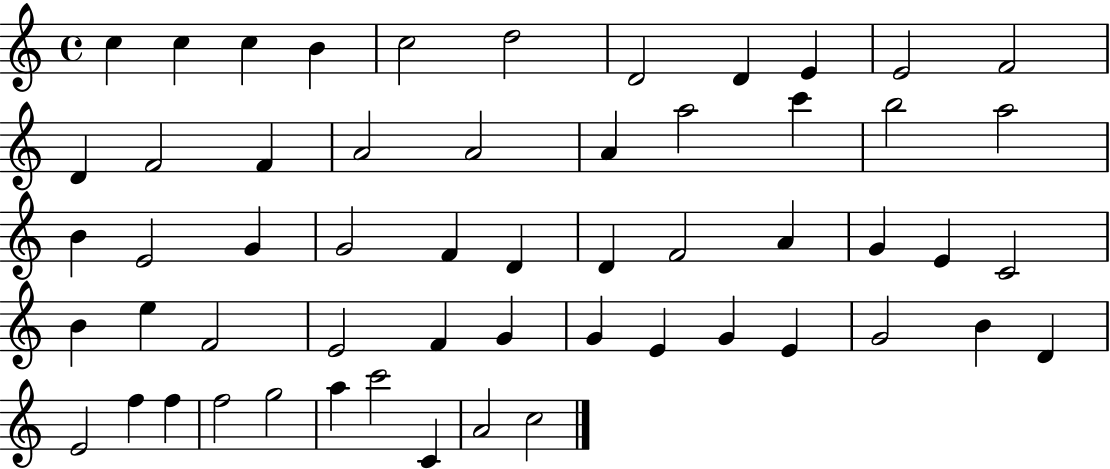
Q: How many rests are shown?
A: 0